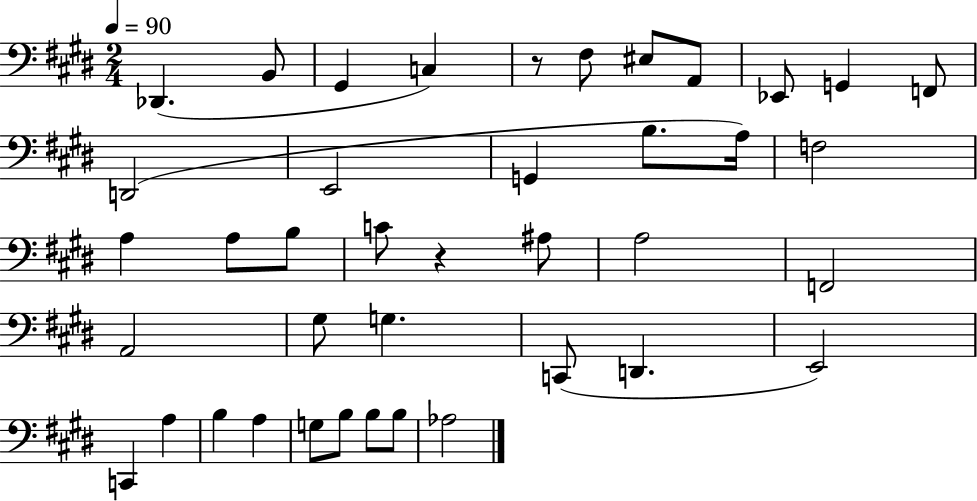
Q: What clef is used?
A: bass